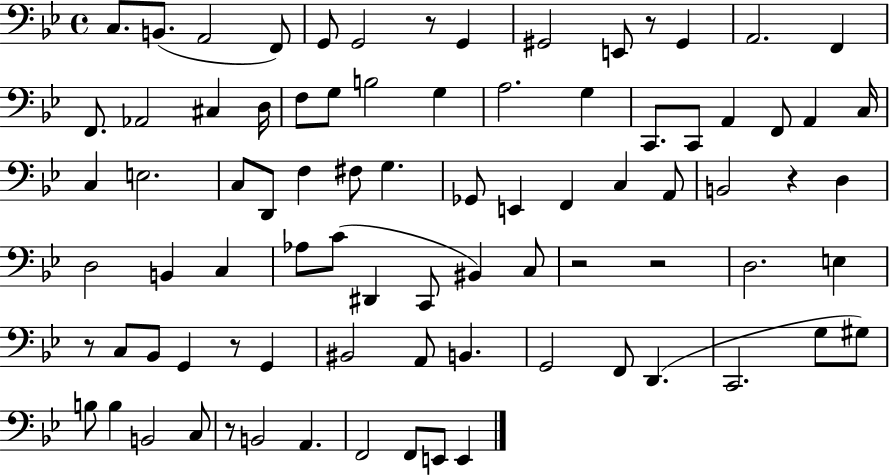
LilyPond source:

{
  \clef bass
  \time 4/4
  \defaultTimeSignature
  \key bes \major
  c8. b,8.( a,2 f,8) | g,8 g,2 r8 g,4 | gis,2 e,8 r8 gis,4 | a,2. f,4 | \break f,8. aes,2 cis4 d16 | f8 g8 b2 g4 | a2. g4 | c,8. c,8 a,4 f,8 a,4 c16 | \break c4 e2. | c8 d,8 f4 fis8 g4. | ges,8 e,4 f,4 c4 a,8 | b,2 r4 d4 | \break d2 b,4 c4 | aes8 c'8( dis,4 c,8 bis,4) c8 | r2 r2 | d2. e4 | \break r8 c8 bes,8 g,4 r8 g,4 | bis,2 a,8 b,4. | g,2 f,8 d,4.( | c,2. g8 gis8) | \break b8 b4 b,2 c8 | r8 b,2 a,4. | f,2 f,8 e,8 e,4 | \bar "|."
}